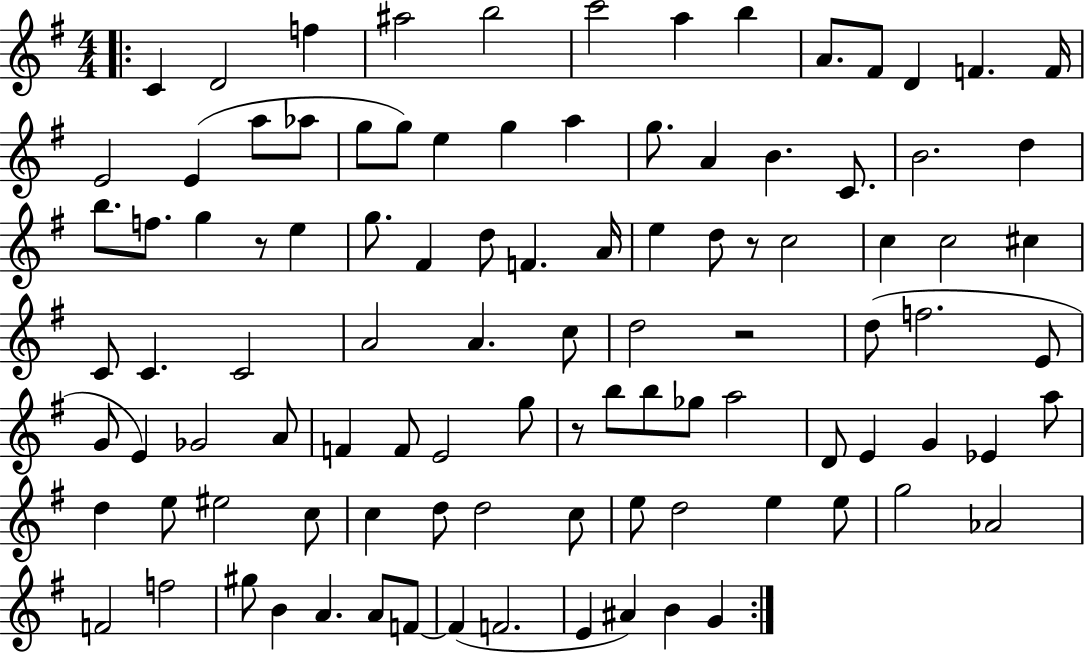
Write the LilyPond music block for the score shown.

{
  \clef treble
  \numericTimeSignature
  \time 4/4
  \key g \major
  \repeat volta 2 { \bar ".|:" c'4 d'2 f''4 | ais''2 b''2 | c'''2 a''4 b''4 | a'8. fis'8 d'4 f'4. f'16 | \break e'2 e'4( a''8 aes''8 | g''8 g''8) e''4 g''4 a''4 | g''8. a'4 b'4. c'8. | b'2. d''4 | \break b''8. f''8. g''4 r8 e''4 | g''8. fis'4 d''8 f'4. a'16 | e''4 d''8 r8 c''2 | c''4 c''2 cis''4 | \break c'8 c'4. c'2 | a'2 a'4. c''8 | d''2 r2 | d''8( f''2. e'8 | \break g'8 e'4) ges'2 a'8 | f'4 f'8 e'2 g''8 | r8 b''8 b''8 ges''8 a''2 | d'8 e'4 g'4 ees'4 a''8 | \break d''4 e''8 eis''2 c''8 | c''4 d''8 d''2 c''8 | e''8 d''2 e''4 e''8 | g''2 aes'2 | \break f'2 f''2 | gis''8 b'4 a'4. a'8 f'8~ | f'4( f'2. | e'4 ais'4) b'4 g'4 | \break }
}